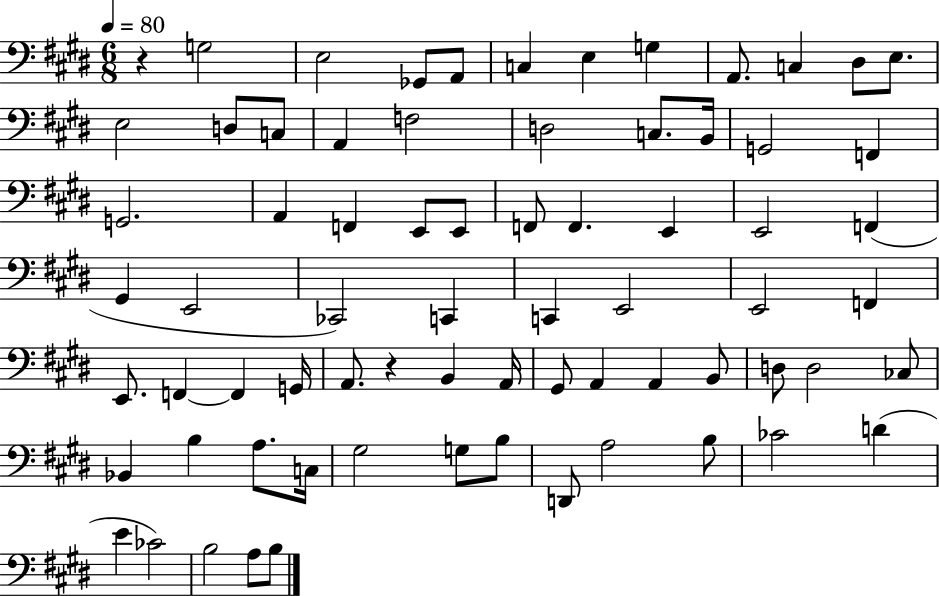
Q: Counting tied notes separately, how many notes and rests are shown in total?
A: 72